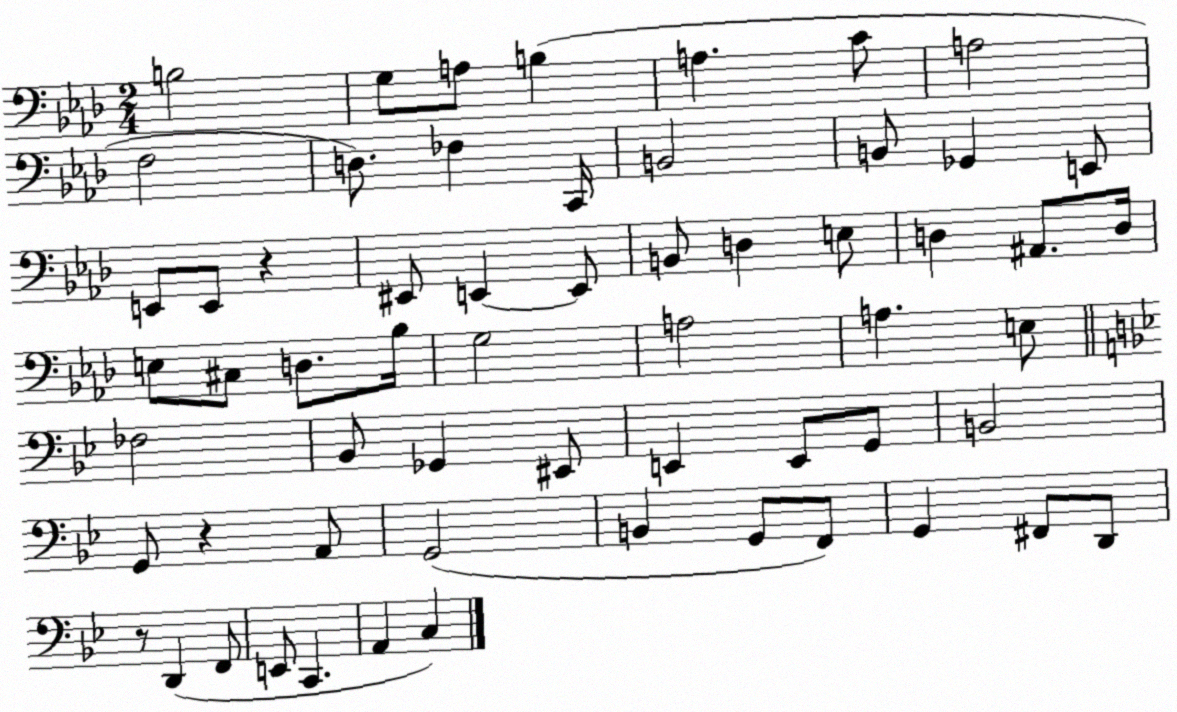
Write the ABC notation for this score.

X:1
T:
M:2/4
L:1/8
K:Ab clef=bass
=B,4 | G, =A, (=B,2 | =A,3 C | =A,4 |
F,4 | =D,3/2) _F,2 C,,/2 | =B,,4 | =B,, _G,,2 =E,, |
=E,, =E,, z2 | ^E,, =E,,2- =E,, | =B,, =D,2 =E, | =D,2 ^A,,3/2 =D,/2 |
=E, ^C, =D,3/2 B,/2 | G,4 | =A,4 | =A,3 =E, ||
K:Bb clef=bass
_F,4 | B,, _G,,2 ^E,, | =E,,2 =E,, G,, | =B,,4 |
G,, z2 A,, | (G,,4 | =B,,2 G,, F,,) | G,,2 ^F,, D,, |
z (D,,2 F,, | =E,, C,,3 | A,,2 C,2) |]